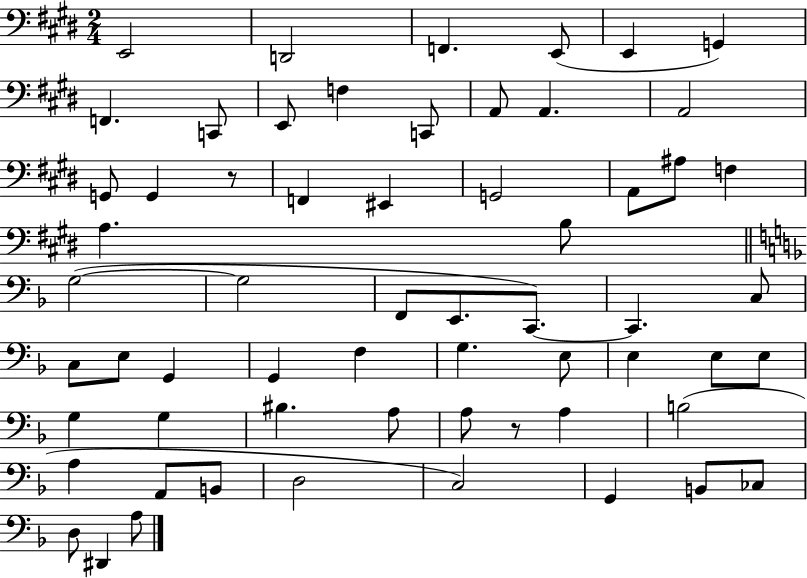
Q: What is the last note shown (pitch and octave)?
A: A3